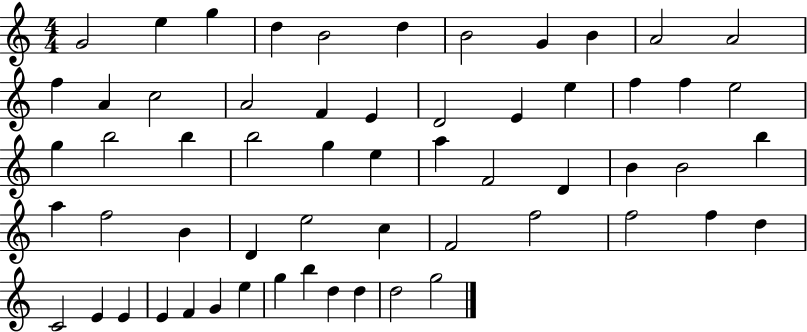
X:1
T:
M:4/4
L:1/8
K:C
G4 e2 g2 | d2 B4 d2 | B4 G2 B2 | A4 A4 |
f2 A2 c4 | A4 F2 E2 | D4 E2 e2 | f2 f2 e4 |
g2 b4 b2 | b4 g2 e2 | a2 F4 D2 | B2 B4 b2 |
a2 f4 B2 | D2 e4 c2 | F4 f4 | f4 f2 d2 |
C4 E2 E2 | E2 F2 G2 e2 | g2 b2 d2 d2 | d4 g4 |]